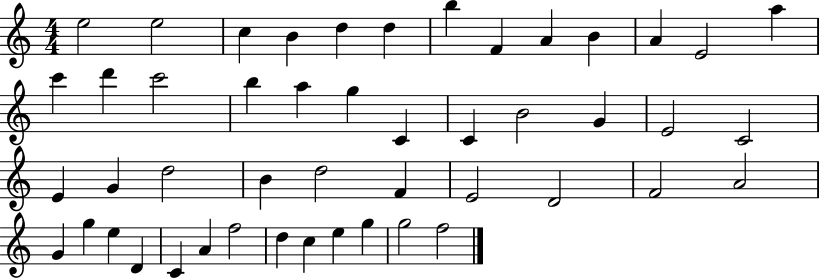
X:1
T:
M:4/4
L:1/8
K:C
e4 e4 | c2 B2 d2 d2 | b2 F2 A2 B2 | A2 E4 a2 |
c'2 d'2 c'4 | b2 a2 g2 C2 | C2 B4 G2 | E4 C4 |
E2 G2 d4 | B2 d4 F2 | E4 D4 | F4 A4 |
G2 g2 e2 D2 | C2 A2 f4 | d2 c2 e2 g2 | g4 f4 |]